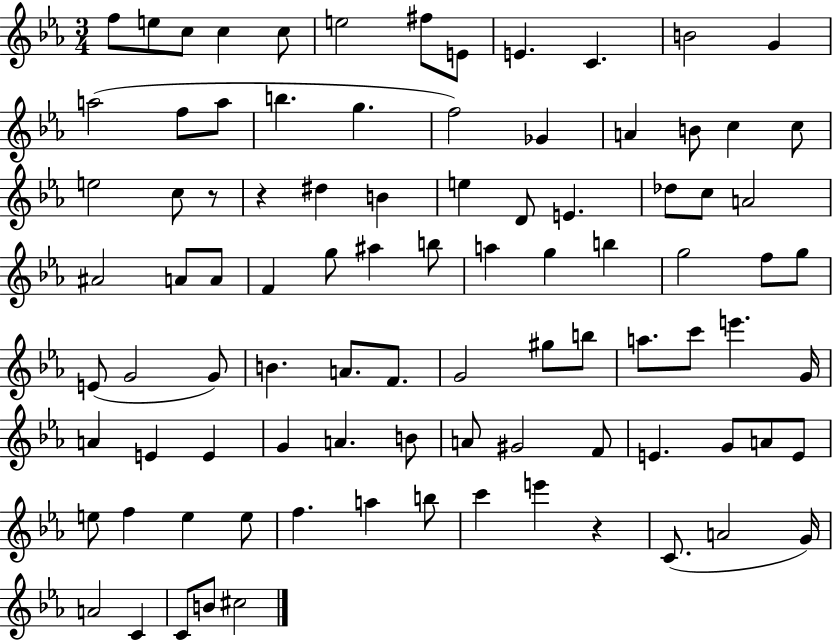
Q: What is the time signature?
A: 3/4